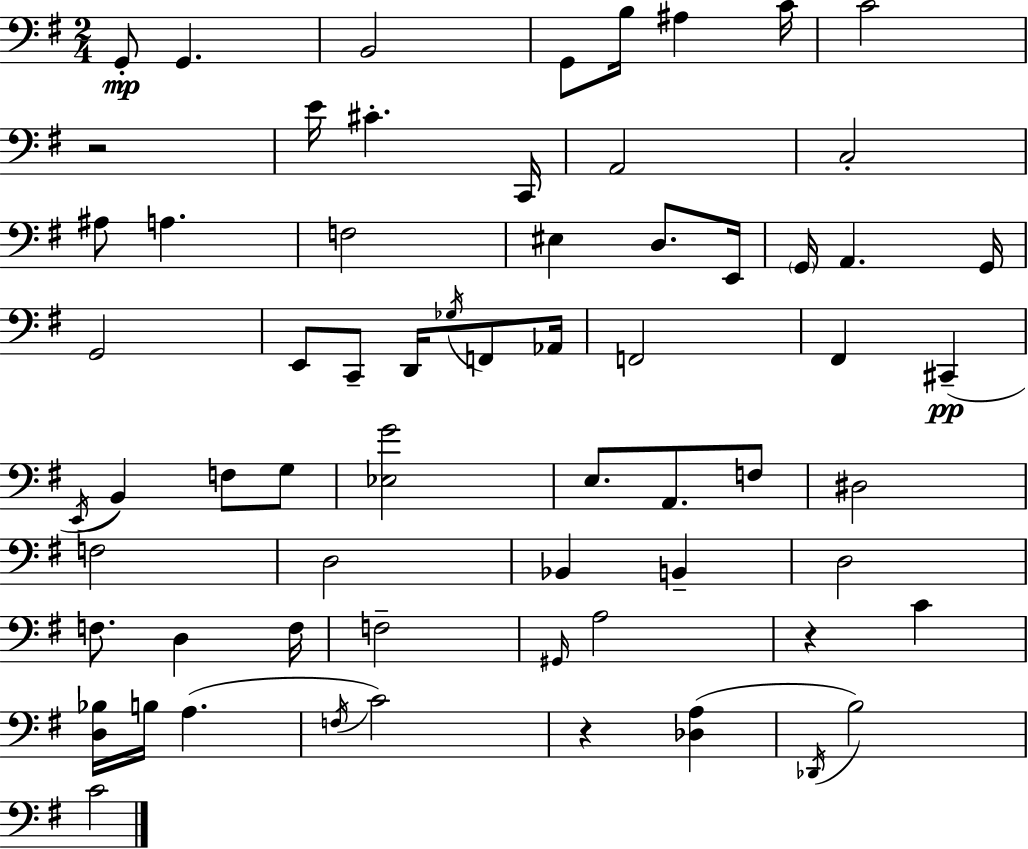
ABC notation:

X:1
T:
M:2/4
L:1/8
K:Em clef=bass
!mp!.G,, G,,3 | B,,4 | G,, B,/2 ^A,2 C/2 | C4 |
z4 | E/2 .^C3 =C,,/2 | A,,4 | .C,4 |
^A, =A,3 | =F,4 | ^E,2 D,3/2 =E,,/2 | G,,/2 A,,3 G,,/2 |
G,,4 | E,, !tenuto!C,, D,,/2 {/_G,/2} =F,, _A,,/2 | =F,,4 | F,,2 (!pp!!tenuto!^C,,2 |
{/E,,/2} B,,2) =F, G, | [_E,G]4 | E,3/2 A,,3/2 =F, | ^D,4 |
=F,4 | D,4 | _B,,2 !tenuto!=B,,2 | D,4 |
=F,3/2 D,2 =F,/2 | !tenuto!=F,4 | {^G,,/2} A,4 | z2 C2 |
[D,_B,]/2 =B,/2 (A,3 | {/=F,/2} C4) | z2 ([_D,A,]2 | {/_D,,/2} B,4) |
C4 |]